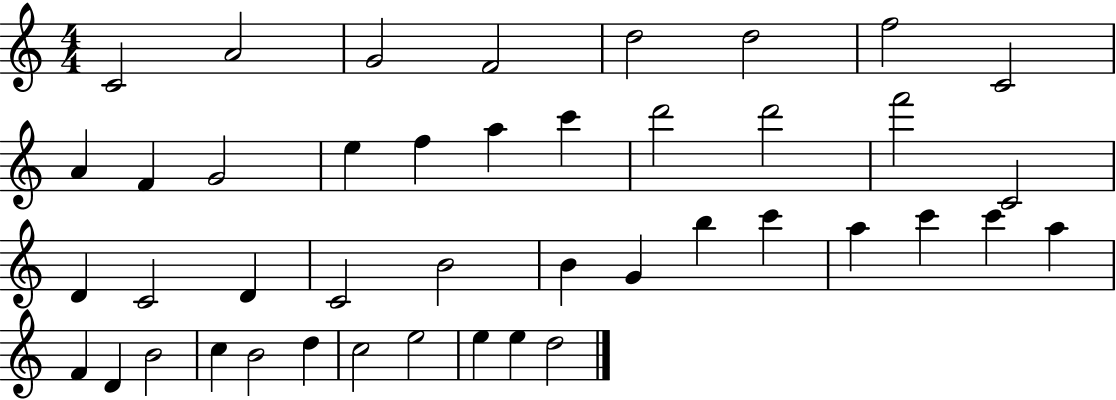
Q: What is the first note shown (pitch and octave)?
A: C4